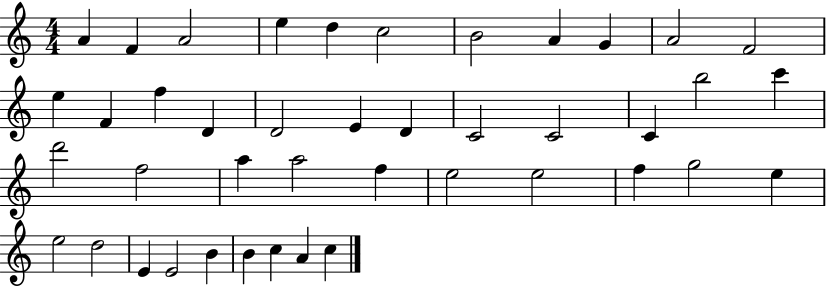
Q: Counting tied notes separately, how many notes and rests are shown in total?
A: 42